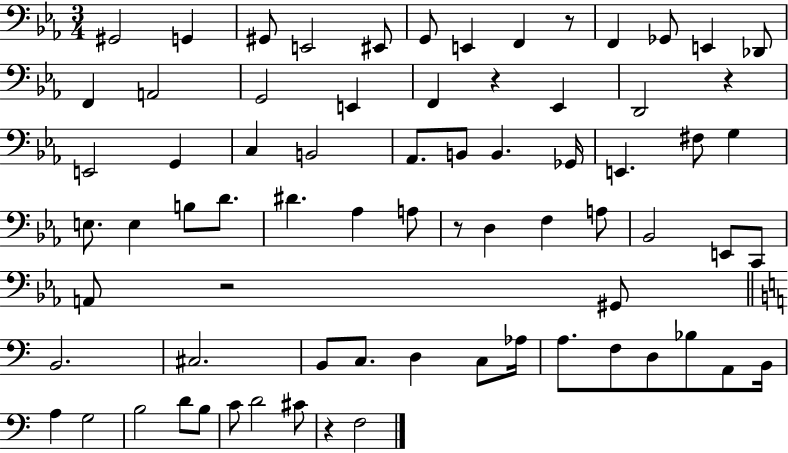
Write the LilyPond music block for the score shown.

{
  \clef bass
  \numericTimeSignature
  \time 3/4
  \key ees \major
  gis,2 g,4 | gis,8 e,2 eis,8 | g,8 e,4 f,4 r8 | f,4 ges,8 e,4 des,8 | \break f,4 a,2 | g,2 e,4 | f,4 r4 ees,4 | d,2 r4 | \break e,2 g,4 | c4 b,2 | aes,8. b,8 b,4. ges,16 | e,4. fis8 g4 | \break e8. e4 b8 d'8. | dis'4. aes4 a8 | r8 d4 f4 a8 | bes,2 e,8 c,8 | \break a,8 r2 gis,8 | \bar "||" \break \key a \minor b,2. | cis2. | b,8 c8. d4 c8 aes16 | a8. f8 d8 bes8 a,8 b,16 | \break a4 g2 | b2 d'8 b8 | c'8 d'2 cis'8 | r4 f2 | \break \bar "|."
}